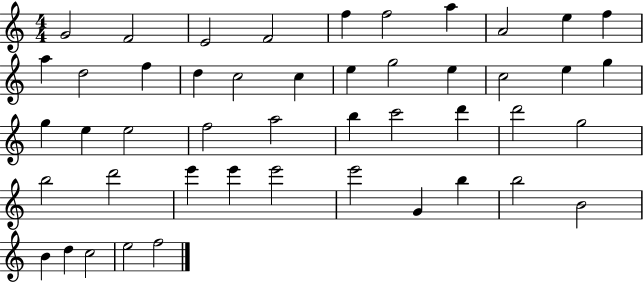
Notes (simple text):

G4/h F4/h E4/h F4/h F5/q F5/h A5/q A4/h E5/q F5/q A5/q D5/h F5/q D5/q C5/h C5/q E5/q G5/h E5/q C5/h E5/q G5/q G5/q E5/q E5/h F5/h A5/h B5/q C6/h D6/q D6/h G5/h B5/h D6/h E6/q E6/q E6/h E6/h G4/q B5/q B5/h B4/h B4/q D5/q C5/h E5/h F5/h